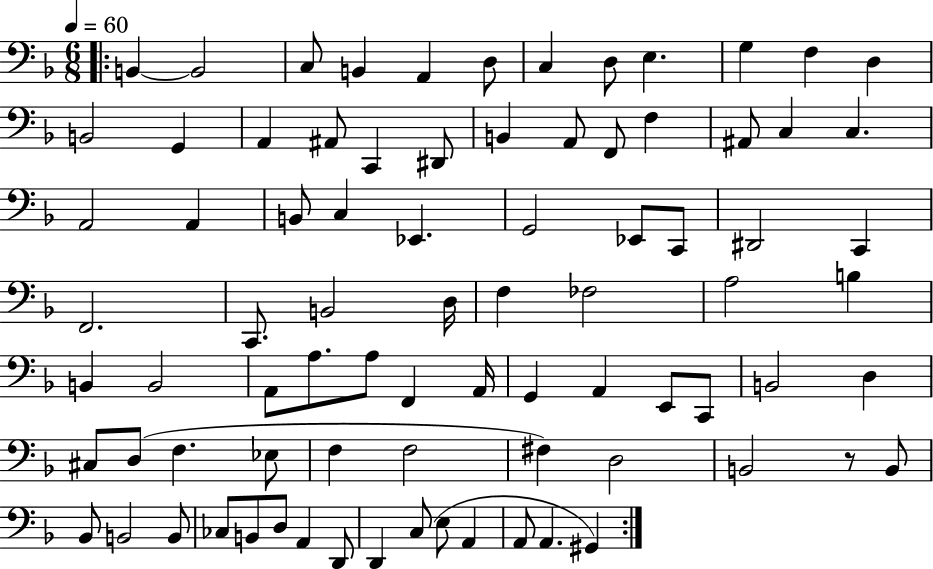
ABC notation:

X:1
T:
M:6/8
L:1/8
Q:1/4=60
K:F clef=bass
|: =B,,2- =B,,4 | C, =B,,2 A,,2 D, | C,2 D, E,3 | G,2 F,2 D,2 |
=B,,4 G,,2 | A,,2 ^A,, C,,2 ^D,, | =B,,2 A,, F,, F,2 | ^A,, C,2 C,3 |
A,,4 A,,2 | =B,, C,2 _E,,3 | G,,4 _E,, C,, | ^D,,4 C,,2 |
F,,6 | C,,3/2 =B,,4 D,/2 | F,2 _F,4 | A,4 =B,2 |
=B,,2 =B,,4 | A,, A,3/2 A, F,,2 A,,/2 | G,,2 A,,2 E,, C,, | =B,,4 D,2 |
^C, (D, F,3 _E, | F,2 F,4 | ^F,2) D,4 | =B,,4 z =B,, |
B,, =B,,4 =B,, | _C, =B,, D, A,,2 D,, | D,,2 (C, E, A,,2 | A,, A,,3 ^G,,2) :|